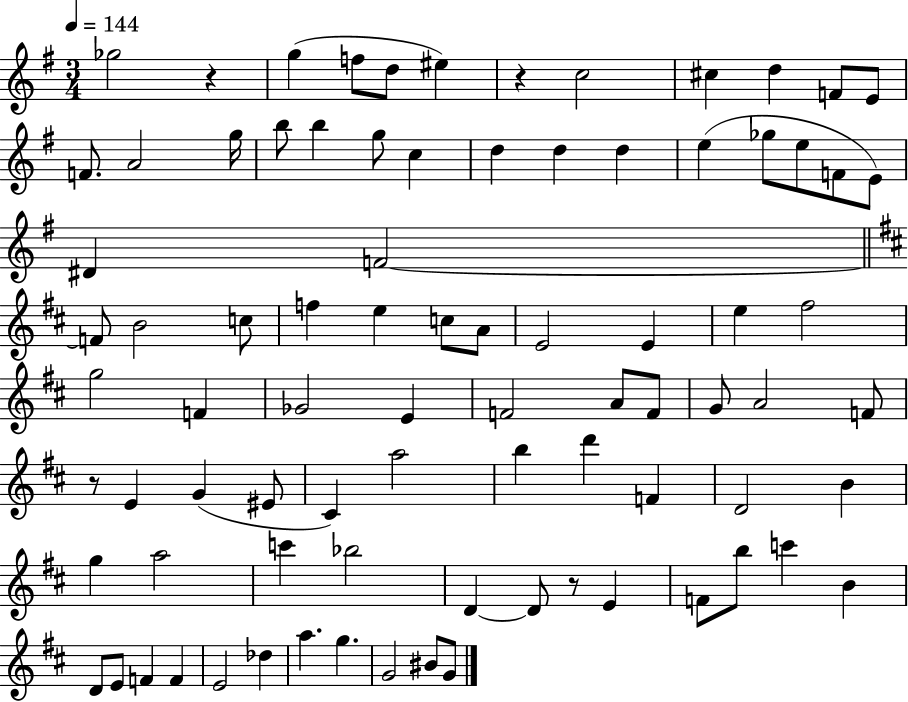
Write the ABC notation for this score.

X:1
T:
M:3/4
L:1/8
Q:1/4=144
K:G
_g4 z2 | (g2 =f d ^e2) | z2 c4 | ^c2 d2 =F E |
=F3/2 A4 g/2 | b b2 g c2 | d2 d2 d2 | (e2 _g e =F E) |
^D2 =F4- ||
K:D
=F B4 =c | =f2 e2 =c A | E4 E2 | e2 f4 |
g4 =F2 | _G4 E2 | =F4 A =F | G A4 =F |
z E2 (G2 ^E | C2) a4 | b2 d'2 =F2 | D4 B2 |
g2 a4 | =c'2 _b4 | D2- D z E2 | =F b =c'2 B2 |
D E =F2 =F2 | E4 _d2 | a3 g3 | G4 ^B G |]